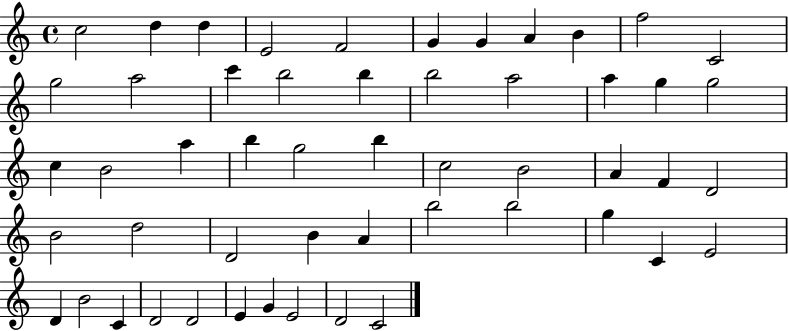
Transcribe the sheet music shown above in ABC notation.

X:1
T:
M:C
L:1/8
K:C
c4 d2 d2 | E4 F4 | G2 G2 A2 B2 | f4 C4 |
g4 a4 | c'2 b4 b2 | b4 a4 | a2 g2 g4 |
c2 B4 a2 | b2 g4 b2 | c4 B4 | A2 F2 D4 |
B4 d4 | D4 B2 A2 | b4 b4 | g2 C2 E4 |
D2 B4 C2 | D4 D4 | E2 G2 E4 | D4 C4 |]